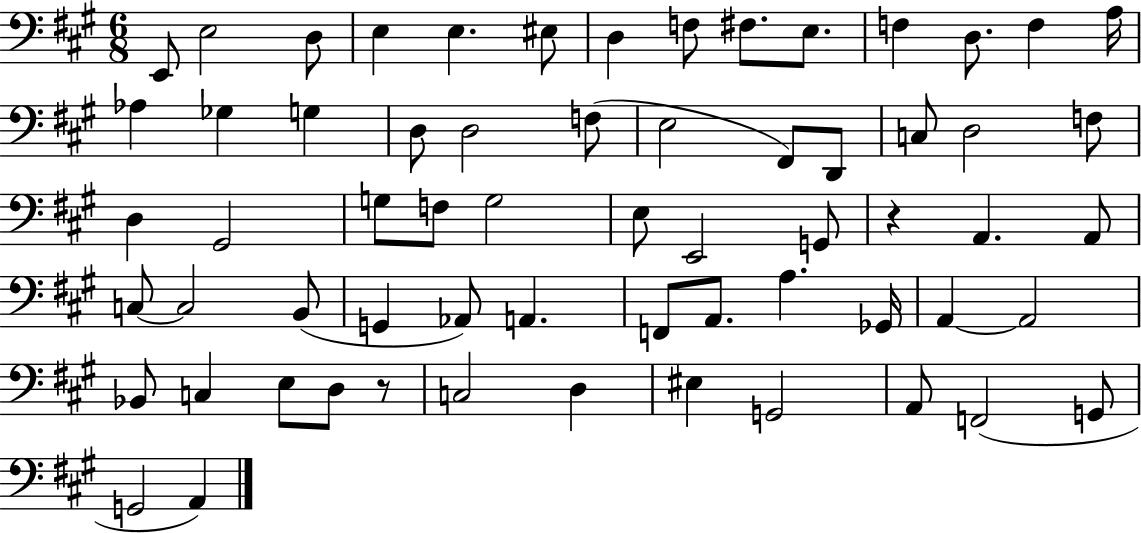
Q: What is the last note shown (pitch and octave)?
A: A2